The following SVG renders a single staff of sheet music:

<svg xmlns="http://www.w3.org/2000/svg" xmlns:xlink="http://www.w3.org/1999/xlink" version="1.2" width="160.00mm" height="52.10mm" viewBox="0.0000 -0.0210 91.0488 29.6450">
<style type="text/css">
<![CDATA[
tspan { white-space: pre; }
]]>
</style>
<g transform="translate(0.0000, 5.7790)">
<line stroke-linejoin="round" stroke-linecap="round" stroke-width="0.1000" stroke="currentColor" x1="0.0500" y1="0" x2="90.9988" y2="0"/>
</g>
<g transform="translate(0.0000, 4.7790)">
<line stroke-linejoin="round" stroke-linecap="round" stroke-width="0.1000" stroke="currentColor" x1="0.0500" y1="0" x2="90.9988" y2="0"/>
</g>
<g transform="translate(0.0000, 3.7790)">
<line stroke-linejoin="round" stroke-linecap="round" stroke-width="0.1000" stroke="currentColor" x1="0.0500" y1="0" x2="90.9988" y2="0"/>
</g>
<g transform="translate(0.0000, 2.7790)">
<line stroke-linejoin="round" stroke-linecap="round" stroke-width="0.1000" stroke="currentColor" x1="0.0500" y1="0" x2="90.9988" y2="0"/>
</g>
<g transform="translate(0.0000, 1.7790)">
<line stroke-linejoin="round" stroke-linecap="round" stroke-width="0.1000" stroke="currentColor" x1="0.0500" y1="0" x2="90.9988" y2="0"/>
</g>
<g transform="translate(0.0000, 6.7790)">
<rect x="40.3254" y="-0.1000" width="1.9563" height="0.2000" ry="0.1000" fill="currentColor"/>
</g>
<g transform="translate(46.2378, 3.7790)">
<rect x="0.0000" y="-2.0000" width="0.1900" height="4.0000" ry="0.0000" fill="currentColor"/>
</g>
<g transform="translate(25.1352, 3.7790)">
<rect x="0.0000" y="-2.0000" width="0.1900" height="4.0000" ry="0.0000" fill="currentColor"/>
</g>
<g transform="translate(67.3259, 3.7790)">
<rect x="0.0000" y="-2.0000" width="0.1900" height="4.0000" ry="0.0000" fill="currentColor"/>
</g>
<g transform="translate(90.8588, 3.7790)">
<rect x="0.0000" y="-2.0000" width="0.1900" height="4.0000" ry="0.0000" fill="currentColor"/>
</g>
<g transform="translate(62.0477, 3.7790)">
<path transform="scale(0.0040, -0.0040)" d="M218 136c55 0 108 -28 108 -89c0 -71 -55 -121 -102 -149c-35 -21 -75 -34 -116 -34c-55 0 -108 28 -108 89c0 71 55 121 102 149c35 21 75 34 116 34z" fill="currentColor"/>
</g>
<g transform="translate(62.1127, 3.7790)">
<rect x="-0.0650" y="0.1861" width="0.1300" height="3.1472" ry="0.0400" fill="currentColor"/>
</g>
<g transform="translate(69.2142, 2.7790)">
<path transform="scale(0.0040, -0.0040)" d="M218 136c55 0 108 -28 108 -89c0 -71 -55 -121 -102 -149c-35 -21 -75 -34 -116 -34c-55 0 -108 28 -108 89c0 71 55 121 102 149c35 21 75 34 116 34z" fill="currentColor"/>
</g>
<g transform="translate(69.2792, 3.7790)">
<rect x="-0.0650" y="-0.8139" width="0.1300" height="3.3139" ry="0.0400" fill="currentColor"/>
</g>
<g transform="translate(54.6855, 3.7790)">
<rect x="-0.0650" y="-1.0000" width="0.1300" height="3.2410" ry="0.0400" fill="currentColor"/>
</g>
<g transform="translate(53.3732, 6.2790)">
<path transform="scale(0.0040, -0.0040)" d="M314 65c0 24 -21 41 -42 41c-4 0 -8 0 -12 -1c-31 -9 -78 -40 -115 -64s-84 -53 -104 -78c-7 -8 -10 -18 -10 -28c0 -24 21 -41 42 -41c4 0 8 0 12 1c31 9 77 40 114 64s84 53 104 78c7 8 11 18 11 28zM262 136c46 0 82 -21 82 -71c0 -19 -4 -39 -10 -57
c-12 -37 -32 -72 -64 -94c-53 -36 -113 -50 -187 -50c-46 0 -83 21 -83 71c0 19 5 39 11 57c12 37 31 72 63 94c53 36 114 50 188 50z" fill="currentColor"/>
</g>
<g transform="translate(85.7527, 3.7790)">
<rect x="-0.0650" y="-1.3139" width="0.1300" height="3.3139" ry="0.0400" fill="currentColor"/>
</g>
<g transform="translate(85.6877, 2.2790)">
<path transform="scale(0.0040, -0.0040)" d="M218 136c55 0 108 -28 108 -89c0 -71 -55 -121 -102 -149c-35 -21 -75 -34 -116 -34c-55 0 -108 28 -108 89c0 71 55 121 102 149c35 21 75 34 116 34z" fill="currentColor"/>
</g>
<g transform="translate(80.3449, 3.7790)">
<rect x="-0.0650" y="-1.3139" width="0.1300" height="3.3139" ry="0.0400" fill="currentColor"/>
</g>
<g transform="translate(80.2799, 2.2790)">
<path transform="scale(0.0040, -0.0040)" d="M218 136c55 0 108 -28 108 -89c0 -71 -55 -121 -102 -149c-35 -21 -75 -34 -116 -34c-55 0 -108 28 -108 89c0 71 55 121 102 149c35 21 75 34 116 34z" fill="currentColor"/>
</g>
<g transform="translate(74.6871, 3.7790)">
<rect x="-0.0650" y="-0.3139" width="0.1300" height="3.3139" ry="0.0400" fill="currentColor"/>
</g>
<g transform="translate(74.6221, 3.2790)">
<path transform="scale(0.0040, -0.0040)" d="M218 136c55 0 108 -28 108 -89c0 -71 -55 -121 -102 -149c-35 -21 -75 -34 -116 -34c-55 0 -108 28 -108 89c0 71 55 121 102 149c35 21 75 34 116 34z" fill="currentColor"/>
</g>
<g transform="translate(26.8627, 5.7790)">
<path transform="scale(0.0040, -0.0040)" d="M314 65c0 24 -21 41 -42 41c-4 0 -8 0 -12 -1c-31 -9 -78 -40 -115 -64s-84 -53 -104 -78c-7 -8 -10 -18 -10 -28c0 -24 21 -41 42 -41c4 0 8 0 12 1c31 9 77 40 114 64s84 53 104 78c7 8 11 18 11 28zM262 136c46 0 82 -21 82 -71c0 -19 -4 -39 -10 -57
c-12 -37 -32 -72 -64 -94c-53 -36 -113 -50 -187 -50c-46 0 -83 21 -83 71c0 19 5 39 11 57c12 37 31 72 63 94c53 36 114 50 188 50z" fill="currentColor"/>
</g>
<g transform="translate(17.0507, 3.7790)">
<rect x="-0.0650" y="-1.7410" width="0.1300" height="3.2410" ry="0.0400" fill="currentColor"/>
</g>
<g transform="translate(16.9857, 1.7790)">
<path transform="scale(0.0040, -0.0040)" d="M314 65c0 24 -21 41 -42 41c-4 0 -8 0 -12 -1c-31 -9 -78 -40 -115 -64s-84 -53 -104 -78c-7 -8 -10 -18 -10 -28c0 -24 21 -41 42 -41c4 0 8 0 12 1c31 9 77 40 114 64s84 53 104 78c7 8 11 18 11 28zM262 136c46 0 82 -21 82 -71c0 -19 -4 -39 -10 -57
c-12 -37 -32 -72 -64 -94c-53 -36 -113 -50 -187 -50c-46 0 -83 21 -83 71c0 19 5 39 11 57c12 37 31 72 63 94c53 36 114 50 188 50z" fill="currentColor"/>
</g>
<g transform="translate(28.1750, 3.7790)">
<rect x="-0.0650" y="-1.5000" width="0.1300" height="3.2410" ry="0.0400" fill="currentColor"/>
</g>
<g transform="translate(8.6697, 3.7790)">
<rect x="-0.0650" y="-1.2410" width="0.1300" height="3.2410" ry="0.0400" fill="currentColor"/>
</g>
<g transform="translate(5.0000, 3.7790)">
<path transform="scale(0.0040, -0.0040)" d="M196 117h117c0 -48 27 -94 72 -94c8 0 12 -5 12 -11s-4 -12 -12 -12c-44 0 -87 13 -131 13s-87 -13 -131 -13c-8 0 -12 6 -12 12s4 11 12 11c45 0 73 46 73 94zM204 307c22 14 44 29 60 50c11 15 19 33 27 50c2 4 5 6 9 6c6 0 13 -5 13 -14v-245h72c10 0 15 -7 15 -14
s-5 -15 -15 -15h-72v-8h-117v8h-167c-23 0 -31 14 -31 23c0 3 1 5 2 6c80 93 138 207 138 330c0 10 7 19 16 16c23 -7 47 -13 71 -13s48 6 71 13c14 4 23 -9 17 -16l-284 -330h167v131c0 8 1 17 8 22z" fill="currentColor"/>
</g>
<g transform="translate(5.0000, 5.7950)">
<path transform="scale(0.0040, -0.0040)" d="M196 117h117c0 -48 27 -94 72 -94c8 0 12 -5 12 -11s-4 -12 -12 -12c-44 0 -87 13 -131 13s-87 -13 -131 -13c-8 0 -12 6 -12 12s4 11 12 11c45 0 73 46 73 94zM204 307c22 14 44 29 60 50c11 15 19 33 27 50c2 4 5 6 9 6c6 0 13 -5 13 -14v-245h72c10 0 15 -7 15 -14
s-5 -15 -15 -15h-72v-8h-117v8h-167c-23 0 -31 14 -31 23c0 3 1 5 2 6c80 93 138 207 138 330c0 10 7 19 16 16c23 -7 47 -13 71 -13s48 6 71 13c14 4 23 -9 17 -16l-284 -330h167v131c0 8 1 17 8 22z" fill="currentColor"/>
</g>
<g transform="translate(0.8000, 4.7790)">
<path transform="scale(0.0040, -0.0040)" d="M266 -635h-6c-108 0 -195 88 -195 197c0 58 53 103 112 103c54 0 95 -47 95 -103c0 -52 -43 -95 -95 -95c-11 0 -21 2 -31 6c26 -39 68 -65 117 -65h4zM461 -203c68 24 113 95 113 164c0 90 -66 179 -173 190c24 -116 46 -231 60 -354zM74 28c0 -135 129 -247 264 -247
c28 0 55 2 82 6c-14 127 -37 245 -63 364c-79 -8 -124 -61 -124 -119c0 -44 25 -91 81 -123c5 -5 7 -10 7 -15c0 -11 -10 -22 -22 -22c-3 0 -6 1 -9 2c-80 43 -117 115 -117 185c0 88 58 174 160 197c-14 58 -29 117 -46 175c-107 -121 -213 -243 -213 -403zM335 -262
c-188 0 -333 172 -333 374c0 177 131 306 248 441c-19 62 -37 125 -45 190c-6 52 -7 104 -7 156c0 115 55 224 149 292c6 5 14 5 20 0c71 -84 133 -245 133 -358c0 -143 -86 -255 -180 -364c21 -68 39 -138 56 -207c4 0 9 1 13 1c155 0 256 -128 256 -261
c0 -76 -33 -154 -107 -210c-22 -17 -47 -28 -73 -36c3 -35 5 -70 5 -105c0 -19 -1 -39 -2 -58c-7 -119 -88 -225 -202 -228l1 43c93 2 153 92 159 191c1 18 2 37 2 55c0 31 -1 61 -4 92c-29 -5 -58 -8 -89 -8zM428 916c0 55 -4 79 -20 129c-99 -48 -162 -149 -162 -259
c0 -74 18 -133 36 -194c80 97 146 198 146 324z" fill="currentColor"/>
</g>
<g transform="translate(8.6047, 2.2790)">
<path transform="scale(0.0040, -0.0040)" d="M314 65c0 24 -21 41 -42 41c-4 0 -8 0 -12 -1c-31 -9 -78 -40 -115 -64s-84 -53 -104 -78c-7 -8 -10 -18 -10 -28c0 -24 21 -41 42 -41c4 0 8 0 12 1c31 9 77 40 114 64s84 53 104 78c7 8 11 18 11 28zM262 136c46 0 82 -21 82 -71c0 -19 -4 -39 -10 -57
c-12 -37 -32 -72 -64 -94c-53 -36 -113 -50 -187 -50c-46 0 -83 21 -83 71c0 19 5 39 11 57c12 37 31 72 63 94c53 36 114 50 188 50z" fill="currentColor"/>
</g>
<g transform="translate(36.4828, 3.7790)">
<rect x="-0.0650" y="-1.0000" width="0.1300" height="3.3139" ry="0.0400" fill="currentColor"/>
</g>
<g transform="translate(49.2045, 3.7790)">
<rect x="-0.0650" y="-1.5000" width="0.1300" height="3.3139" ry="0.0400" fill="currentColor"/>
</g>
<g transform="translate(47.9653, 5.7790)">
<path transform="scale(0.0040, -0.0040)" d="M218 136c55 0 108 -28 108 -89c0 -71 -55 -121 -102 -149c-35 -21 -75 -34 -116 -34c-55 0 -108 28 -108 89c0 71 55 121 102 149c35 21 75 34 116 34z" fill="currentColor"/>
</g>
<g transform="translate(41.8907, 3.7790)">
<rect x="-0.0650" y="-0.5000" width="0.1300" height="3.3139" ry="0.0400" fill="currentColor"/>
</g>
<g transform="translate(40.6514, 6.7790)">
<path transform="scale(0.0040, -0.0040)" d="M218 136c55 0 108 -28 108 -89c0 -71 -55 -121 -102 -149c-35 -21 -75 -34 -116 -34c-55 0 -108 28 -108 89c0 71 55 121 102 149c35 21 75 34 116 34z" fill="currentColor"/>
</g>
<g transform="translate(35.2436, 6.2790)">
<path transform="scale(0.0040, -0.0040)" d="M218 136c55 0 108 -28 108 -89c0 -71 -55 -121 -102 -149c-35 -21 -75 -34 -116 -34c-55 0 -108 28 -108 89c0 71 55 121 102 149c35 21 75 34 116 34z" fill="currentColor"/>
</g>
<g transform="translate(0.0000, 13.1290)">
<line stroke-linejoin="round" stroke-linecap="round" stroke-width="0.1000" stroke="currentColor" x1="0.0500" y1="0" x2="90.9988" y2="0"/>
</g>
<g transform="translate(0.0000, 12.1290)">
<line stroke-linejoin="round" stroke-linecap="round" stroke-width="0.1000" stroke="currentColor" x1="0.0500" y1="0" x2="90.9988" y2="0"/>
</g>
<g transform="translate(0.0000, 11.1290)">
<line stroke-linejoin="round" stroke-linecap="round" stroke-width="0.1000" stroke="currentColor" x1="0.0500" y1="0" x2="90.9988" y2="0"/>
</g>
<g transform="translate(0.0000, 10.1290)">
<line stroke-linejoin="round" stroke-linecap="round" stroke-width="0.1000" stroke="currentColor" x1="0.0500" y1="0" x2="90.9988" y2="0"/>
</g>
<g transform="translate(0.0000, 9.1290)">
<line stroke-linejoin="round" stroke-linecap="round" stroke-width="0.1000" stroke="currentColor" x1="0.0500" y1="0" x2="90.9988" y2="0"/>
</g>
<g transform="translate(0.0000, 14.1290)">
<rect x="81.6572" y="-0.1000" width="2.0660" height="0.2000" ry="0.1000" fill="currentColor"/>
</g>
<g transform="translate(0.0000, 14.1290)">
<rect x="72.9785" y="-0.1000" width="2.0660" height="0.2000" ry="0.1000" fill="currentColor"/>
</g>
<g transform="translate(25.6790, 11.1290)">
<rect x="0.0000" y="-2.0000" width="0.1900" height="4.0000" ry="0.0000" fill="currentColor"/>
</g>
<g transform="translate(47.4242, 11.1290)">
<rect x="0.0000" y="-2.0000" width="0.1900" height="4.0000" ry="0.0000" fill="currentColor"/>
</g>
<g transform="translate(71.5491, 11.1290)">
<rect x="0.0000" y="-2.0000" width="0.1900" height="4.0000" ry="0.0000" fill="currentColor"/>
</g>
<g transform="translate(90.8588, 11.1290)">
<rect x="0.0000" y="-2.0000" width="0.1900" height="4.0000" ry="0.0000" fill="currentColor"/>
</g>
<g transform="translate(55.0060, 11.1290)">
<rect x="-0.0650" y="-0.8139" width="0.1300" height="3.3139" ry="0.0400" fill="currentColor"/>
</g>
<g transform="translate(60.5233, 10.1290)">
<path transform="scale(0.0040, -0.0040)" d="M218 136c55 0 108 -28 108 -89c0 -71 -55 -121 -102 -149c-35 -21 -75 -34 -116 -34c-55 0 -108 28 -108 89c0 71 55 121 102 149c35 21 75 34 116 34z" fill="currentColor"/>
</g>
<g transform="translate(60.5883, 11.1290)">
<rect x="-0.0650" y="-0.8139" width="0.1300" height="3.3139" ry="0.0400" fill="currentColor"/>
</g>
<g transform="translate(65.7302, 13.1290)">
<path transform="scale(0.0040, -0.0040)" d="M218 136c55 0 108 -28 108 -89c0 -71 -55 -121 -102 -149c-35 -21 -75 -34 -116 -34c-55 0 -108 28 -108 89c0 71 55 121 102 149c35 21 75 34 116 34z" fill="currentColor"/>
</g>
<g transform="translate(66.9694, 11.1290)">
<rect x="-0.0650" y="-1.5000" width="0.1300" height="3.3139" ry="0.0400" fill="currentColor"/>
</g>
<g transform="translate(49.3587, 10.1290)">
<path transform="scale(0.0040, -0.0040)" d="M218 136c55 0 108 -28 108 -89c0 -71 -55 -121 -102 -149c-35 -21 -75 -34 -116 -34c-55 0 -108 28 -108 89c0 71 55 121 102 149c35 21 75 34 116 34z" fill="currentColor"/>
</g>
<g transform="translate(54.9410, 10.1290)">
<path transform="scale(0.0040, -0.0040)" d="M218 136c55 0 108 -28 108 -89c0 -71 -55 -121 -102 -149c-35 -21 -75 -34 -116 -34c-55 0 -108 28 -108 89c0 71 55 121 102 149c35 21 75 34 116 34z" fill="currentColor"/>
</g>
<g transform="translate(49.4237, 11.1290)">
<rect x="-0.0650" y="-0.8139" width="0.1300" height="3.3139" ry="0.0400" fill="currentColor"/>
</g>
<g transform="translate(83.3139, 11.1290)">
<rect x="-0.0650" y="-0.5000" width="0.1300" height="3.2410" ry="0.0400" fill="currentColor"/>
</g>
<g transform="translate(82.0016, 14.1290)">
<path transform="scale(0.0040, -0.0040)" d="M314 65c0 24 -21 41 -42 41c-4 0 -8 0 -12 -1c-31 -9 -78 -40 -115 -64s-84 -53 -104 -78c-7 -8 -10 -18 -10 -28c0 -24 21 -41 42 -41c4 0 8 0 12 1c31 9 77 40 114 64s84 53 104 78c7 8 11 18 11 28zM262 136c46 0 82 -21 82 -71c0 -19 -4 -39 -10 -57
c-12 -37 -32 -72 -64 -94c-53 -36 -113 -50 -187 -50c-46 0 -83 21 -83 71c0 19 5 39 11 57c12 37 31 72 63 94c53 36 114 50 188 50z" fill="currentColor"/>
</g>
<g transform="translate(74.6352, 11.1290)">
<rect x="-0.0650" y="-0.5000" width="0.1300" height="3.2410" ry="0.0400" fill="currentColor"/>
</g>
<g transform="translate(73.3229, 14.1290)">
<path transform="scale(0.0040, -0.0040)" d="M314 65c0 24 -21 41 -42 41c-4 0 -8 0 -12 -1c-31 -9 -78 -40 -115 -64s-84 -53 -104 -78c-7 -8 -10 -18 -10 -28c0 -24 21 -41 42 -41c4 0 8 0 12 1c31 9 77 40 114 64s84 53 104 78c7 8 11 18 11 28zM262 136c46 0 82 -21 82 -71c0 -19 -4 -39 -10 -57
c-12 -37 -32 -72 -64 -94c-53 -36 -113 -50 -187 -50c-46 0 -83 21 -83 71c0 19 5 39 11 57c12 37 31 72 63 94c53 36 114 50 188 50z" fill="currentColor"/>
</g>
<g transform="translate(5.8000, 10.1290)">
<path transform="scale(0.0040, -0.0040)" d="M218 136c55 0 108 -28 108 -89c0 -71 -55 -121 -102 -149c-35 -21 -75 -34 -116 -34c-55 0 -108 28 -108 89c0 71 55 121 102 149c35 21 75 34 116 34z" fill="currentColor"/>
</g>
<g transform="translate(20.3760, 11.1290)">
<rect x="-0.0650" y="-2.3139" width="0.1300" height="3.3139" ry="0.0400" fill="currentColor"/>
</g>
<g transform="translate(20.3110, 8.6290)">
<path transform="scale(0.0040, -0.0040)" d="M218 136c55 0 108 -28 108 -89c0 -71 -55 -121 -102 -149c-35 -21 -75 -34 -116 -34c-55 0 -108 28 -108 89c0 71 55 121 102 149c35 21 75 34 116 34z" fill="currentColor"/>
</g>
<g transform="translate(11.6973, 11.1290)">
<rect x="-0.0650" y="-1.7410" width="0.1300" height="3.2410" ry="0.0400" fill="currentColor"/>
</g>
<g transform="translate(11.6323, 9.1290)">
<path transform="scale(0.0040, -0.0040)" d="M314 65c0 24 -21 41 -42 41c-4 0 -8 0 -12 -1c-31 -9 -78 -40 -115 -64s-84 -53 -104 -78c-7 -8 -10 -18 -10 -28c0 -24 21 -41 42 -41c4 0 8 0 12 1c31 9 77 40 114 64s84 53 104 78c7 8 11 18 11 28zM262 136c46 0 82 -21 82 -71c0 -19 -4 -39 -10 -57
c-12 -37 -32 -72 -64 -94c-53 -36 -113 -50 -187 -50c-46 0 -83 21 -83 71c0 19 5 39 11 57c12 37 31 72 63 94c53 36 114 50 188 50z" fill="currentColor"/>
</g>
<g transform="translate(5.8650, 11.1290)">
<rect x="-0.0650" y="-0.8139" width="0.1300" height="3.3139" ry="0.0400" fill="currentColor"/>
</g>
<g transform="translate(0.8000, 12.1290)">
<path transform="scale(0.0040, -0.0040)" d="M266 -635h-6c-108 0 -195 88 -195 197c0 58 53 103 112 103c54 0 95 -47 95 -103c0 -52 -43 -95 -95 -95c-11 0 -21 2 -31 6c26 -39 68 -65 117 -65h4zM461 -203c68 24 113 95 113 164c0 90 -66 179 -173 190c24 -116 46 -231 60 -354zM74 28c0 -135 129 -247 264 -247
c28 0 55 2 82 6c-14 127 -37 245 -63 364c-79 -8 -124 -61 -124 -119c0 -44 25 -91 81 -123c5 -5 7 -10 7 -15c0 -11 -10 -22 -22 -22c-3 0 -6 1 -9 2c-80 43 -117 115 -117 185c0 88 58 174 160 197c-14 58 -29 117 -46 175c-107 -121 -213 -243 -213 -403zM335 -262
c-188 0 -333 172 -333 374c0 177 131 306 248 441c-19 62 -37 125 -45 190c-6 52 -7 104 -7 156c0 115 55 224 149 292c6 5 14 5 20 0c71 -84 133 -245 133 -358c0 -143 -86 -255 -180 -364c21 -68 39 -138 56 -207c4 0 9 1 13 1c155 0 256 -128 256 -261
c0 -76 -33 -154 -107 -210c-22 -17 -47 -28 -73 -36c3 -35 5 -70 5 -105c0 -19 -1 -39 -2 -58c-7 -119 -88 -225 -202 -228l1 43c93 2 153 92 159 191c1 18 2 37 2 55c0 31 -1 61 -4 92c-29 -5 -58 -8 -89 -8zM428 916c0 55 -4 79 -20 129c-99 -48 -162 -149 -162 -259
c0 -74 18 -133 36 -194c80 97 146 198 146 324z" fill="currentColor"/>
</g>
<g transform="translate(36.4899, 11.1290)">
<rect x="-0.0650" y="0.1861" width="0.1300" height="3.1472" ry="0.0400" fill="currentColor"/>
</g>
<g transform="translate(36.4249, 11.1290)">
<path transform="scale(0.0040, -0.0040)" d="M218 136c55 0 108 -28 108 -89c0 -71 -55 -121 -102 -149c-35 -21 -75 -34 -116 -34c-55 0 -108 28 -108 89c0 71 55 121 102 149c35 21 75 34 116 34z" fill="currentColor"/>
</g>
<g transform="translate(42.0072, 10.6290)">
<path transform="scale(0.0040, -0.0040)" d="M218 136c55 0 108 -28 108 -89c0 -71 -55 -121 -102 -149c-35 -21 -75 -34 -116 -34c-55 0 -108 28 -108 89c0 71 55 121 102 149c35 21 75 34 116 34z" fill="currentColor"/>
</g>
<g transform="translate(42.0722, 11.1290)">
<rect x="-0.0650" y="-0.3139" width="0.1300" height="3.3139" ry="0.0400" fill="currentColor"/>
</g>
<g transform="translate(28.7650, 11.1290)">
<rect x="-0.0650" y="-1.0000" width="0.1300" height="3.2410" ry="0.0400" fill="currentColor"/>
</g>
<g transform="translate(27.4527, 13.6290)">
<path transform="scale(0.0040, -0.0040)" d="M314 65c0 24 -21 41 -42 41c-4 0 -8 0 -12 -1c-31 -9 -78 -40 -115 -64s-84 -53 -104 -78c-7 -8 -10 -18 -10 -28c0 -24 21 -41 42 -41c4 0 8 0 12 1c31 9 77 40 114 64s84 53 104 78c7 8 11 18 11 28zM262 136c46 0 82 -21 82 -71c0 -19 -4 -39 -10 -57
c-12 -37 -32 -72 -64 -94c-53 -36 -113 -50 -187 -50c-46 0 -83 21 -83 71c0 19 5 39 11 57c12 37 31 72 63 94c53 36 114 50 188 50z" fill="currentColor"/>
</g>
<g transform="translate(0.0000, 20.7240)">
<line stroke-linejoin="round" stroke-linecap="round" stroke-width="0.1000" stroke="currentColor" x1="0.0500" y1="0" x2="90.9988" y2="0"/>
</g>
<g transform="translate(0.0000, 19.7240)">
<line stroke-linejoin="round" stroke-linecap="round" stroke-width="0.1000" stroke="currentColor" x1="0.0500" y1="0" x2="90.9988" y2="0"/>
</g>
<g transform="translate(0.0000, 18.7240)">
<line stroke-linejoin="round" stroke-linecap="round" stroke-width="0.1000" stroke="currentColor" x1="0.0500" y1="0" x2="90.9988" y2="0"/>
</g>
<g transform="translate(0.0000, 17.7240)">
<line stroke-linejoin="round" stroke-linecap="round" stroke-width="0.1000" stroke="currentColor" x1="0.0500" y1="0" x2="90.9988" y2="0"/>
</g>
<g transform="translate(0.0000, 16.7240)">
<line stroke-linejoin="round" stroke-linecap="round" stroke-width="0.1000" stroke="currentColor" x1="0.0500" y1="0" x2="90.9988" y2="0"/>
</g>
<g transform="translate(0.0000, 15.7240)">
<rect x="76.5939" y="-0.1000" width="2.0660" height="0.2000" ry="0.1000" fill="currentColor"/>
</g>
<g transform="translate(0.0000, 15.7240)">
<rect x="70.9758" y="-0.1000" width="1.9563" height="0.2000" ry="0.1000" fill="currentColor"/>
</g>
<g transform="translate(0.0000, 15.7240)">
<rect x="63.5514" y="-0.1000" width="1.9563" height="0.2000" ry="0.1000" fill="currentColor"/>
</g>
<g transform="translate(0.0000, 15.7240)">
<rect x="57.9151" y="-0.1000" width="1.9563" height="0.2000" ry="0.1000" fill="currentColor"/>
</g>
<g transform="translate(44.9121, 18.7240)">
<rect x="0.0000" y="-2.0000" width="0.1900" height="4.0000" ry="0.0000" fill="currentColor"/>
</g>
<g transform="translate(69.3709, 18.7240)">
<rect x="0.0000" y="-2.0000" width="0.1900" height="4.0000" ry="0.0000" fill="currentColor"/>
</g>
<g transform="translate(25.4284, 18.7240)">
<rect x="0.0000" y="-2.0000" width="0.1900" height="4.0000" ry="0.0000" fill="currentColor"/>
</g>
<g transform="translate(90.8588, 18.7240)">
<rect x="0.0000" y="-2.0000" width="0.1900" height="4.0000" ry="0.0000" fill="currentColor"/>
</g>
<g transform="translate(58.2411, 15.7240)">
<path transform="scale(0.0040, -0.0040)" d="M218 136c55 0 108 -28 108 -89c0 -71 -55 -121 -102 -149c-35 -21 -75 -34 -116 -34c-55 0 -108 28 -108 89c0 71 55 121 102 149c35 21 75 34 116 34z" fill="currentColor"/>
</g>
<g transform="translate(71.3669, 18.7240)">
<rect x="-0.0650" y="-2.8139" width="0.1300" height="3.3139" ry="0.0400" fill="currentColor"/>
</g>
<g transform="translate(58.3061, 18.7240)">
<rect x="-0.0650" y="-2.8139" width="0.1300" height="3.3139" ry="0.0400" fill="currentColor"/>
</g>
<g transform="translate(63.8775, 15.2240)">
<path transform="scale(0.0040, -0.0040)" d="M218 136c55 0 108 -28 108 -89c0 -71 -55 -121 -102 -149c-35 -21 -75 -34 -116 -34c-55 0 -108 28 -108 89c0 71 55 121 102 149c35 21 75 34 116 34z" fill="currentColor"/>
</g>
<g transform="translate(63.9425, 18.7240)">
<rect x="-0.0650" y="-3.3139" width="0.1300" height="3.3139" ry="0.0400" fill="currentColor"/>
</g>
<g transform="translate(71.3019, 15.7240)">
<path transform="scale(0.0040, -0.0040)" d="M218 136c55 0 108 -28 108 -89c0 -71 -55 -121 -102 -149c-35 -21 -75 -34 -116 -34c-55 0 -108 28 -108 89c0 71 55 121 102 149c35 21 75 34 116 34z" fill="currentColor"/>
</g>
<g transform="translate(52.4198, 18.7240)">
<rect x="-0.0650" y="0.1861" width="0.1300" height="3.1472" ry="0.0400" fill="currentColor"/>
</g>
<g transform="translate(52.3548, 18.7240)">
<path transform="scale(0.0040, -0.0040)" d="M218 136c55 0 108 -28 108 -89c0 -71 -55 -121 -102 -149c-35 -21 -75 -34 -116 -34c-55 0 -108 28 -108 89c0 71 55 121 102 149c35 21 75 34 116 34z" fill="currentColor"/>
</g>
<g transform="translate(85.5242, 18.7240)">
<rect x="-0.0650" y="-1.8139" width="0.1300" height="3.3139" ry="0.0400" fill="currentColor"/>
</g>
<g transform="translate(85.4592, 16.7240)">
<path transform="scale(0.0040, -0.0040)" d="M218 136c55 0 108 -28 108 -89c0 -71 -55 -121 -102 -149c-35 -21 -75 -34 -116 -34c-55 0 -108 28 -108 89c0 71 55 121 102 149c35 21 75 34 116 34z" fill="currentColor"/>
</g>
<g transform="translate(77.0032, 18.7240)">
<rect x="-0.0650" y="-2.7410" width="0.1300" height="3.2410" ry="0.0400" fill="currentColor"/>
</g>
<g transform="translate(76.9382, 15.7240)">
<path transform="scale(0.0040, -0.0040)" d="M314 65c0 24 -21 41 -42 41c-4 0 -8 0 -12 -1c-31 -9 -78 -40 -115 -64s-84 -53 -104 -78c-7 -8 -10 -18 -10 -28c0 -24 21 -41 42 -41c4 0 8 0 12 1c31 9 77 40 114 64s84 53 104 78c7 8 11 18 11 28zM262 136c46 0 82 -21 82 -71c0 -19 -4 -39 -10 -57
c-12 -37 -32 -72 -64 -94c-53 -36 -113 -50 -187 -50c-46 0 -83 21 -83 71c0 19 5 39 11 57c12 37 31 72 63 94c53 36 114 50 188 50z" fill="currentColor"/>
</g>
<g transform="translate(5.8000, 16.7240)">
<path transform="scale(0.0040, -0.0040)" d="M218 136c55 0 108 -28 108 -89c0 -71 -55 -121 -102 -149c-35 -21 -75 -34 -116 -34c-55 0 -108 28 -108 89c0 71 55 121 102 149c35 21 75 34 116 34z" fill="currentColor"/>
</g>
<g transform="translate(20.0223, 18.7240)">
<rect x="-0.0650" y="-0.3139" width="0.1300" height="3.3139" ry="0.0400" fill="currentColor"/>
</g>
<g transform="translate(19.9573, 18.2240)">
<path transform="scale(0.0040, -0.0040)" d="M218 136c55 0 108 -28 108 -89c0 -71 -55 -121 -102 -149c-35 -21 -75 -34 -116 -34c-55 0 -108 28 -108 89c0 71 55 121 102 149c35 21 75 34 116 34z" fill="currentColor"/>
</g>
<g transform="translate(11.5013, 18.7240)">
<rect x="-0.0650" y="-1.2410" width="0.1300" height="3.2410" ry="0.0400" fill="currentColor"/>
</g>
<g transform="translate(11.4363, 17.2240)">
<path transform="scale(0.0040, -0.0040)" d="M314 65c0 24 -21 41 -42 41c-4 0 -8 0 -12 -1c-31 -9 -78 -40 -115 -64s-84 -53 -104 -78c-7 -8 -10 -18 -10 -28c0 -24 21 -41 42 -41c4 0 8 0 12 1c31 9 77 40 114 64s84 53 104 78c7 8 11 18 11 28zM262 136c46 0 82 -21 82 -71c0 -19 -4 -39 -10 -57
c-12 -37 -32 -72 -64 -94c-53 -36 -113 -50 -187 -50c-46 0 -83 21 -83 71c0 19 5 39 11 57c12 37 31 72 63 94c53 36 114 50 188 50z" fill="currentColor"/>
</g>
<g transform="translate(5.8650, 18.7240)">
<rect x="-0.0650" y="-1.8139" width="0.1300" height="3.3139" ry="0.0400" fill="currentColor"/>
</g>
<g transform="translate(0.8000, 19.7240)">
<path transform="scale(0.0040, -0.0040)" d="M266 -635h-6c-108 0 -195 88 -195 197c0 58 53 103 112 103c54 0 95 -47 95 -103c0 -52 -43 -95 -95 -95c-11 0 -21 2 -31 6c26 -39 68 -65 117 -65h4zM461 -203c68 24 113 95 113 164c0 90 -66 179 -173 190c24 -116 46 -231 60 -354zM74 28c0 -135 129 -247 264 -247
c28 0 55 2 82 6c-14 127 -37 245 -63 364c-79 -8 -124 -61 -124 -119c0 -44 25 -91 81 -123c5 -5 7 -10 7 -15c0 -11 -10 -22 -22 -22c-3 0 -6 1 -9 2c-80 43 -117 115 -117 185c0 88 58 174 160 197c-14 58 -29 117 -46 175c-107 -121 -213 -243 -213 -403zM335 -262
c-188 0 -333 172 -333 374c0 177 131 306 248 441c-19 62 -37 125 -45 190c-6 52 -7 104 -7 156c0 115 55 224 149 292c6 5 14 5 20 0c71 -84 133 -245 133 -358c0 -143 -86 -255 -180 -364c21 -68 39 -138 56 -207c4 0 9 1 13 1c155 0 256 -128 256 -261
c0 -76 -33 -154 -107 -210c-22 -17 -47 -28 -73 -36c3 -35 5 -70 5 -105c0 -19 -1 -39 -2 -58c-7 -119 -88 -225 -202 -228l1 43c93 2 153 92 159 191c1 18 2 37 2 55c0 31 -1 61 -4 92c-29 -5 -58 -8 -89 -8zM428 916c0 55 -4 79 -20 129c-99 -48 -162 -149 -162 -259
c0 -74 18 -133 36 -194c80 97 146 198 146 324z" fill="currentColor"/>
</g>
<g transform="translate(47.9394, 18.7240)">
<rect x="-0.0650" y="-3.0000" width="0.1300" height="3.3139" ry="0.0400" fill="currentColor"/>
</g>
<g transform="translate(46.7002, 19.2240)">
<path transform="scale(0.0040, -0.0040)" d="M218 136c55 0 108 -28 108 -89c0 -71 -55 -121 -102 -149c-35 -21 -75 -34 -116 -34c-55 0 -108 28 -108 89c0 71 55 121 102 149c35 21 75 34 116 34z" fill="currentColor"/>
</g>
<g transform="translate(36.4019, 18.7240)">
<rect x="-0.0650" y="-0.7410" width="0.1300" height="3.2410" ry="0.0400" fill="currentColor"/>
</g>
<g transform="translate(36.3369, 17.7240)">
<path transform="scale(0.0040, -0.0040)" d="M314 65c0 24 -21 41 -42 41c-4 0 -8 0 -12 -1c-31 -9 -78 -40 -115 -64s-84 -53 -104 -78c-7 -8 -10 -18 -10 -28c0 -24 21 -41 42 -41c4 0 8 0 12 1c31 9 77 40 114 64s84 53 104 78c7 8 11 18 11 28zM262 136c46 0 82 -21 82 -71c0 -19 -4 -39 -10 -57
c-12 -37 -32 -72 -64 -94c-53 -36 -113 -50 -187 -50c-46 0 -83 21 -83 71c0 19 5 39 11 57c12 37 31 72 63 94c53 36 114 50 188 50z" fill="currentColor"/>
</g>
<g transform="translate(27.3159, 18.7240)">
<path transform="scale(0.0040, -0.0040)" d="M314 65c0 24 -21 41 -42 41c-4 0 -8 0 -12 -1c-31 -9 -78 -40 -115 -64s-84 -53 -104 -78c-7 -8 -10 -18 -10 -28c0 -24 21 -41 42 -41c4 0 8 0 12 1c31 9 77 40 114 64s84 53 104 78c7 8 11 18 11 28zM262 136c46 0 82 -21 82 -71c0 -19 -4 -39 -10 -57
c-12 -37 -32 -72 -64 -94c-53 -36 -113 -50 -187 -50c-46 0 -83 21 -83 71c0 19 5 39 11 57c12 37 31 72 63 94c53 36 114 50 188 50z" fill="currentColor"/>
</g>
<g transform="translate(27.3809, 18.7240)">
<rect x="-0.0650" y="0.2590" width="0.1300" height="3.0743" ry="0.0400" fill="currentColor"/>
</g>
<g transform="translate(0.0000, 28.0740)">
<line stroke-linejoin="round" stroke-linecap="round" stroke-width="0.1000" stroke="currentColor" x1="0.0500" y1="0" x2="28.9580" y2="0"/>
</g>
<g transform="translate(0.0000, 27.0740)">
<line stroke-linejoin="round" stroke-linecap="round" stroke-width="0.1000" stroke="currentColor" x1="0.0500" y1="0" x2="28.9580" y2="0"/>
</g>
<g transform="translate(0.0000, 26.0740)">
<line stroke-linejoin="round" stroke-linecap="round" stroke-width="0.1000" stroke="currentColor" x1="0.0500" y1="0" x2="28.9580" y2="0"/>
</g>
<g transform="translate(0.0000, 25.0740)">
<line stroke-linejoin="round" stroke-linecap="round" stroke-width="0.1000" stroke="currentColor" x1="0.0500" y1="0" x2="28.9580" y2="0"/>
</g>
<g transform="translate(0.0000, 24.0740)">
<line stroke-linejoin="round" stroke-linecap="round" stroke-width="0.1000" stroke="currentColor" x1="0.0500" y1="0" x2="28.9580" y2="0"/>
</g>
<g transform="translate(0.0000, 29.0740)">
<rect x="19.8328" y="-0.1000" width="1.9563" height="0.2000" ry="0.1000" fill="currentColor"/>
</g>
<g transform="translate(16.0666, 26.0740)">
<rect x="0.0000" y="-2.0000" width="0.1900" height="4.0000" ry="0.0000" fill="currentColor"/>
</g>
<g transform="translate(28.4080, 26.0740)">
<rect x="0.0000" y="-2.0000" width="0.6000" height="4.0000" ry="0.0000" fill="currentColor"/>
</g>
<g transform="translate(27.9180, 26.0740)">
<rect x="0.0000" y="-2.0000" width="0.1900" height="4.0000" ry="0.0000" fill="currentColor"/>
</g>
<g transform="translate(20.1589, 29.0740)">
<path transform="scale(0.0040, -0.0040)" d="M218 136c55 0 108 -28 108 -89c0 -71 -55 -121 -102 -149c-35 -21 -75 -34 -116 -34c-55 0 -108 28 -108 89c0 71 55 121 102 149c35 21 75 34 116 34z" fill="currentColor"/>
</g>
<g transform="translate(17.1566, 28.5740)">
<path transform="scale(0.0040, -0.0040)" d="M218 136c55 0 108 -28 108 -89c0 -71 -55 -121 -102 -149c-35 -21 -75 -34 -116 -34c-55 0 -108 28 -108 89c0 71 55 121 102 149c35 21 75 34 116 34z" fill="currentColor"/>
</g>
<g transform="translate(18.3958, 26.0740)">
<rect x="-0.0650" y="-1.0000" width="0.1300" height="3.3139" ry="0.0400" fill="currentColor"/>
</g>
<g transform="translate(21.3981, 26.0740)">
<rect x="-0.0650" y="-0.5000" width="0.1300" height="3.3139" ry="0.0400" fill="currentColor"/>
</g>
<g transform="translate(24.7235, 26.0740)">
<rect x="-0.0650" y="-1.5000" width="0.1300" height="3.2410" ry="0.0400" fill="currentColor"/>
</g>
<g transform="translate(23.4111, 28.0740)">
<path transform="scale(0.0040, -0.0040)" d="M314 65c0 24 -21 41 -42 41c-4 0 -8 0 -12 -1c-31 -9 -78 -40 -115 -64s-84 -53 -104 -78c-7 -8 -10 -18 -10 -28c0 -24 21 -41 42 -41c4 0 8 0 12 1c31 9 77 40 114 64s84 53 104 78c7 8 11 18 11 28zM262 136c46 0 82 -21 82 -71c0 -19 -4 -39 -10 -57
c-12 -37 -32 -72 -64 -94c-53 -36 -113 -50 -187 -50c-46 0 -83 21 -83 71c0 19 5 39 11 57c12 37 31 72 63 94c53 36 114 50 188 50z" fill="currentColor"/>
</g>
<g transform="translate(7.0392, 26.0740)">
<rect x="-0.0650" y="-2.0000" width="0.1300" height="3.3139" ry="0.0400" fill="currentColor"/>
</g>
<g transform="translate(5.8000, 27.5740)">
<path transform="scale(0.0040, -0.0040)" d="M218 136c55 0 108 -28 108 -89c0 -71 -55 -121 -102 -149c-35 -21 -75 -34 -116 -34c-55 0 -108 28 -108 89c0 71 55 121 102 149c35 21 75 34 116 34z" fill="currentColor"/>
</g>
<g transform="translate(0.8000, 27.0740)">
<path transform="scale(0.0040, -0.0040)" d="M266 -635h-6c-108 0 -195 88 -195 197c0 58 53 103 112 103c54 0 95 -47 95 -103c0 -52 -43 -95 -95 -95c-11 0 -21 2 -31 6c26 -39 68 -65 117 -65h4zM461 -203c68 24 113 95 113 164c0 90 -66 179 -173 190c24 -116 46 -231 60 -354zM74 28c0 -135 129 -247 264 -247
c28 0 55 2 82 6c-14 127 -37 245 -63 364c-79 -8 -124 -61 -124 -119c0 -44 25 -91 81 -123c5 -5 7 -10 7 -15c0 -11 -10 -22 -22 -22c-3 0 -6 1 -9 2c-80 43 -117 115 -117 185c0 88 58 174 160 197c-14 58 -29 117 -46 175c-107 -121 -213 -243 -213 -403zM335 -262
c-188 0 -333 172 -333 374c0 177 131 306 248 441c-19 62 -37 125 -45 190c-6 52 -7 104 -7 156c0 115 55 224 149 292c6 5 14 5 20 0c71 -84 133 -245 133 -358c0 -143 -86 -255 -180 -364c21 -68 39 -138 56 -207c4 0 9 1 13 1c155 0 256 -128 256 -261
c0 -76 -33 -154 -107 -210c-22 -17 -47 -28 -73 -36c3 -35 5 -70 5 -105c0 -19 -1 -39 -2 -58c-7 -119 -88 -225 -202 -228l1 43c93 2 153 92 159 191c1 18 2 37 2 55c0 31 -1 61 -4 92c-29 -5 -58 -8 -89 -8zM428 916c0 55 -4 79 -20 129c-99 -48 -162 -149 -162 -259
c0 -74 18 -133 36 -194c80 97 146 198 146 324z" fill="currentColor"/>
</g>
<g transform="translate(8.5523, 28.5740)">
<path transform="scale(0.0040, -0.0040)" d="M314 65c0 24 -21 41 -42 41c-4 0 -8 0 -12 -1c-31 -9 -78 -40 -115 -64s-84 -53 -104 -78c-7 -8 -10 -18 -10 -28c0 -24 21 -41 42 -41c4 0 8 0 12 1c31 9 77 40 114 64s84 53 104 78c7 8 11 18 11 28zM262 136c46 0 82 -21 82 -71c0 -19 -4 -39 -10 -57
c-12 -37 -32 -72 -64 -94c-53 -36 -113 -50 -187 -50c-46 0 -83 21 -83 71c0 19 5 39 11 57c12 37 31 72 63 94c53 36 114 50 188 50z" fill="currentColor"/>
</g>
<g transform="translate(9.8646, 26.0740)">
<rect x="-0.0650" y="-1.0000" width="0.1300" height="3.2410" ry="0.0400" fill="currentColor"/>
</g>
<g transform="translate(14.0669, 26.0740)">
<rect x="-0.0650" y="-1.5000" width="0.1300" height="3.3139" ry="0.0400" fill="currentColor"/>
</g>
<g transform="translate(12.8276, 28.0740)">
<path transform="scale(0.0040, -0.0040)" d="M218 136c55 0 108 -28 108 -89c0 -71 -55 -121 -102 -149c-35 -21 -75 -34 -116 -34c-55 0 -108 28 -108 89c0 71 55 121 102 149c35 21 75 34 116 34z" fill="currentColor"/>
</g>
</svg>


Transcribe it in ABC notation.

X:1
T:
M:4/4
L:1/8
K:C
e4 f4 | E4 D2 C2 | E2 D4 B2 | d2 c2 e2 e2 |
d2 f4 g2 | D4 B2 c2 | d2 d2 d2 E2 | C4 C4 |
f2 e4 c2 | B4 d4 | A2 B2 a2 b2 | a2 a4 f2 |
F2 D4 E2 | D2 C2 E4 |]